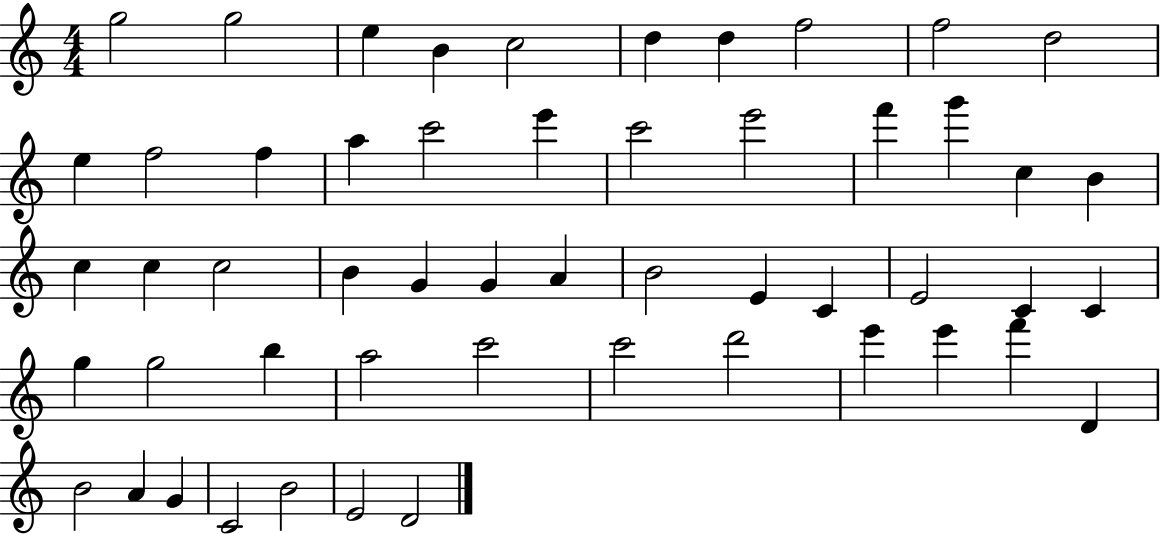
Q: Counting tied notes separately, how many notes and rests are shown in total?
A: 53